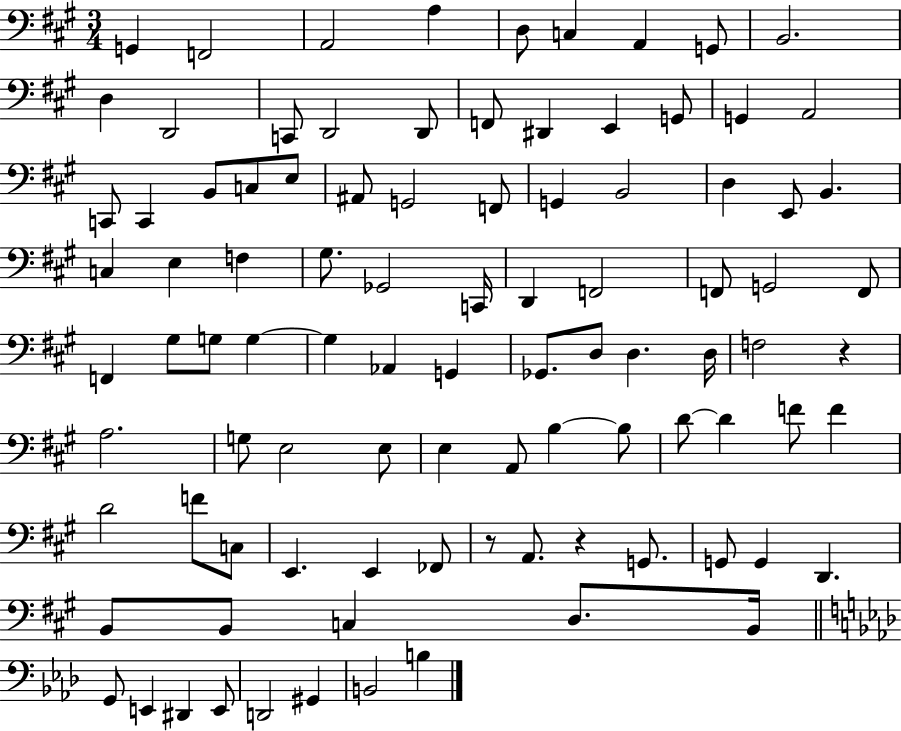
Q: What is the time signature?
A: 3/4